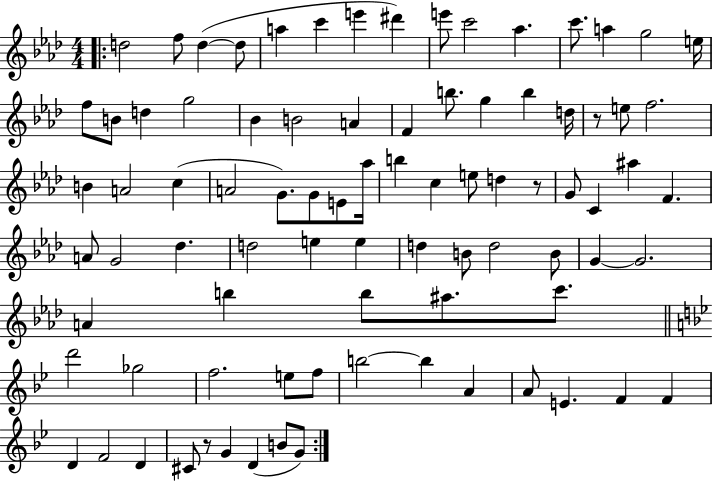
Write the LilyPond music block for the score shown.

{
  \clef treble
  \numericTimeSignature
  \time 4/4
  \key aes \major
  \repeat volta 2 { \bar ".|:" d''2 f''8 d''4~( d''8 | a''4 c'''4 e'''4 dis'''4) | e'''8 c'''2 aes''4. | c'''8. a''4 g''2 e''16 | \break f''8 b'8 d''4 g''2 | bes'4 b'2 a'4 | f'4 b''8. g''4 b''4 d''16 | r8 e''8 f''2. | \break b'4 a'2 c''4( | a'2 g'8.) g'8 e'8 aes''16 | b''4 c''4 e''8 d''4 r8 | g'8 c'4 ais''4 f'4. | \break a'8 g'2 des''4. | d''2 e''4 e''4 | d''4 b'8 d''2 b'8 | g'4~ g'2. | \break a'4 b''4 b''8 ais''8. c'''8. | \bar "||" \break \key bes \major d'''2 ges''2 | f''2. e''8 f''8 | b''2~ b''4 a'4 | a'8 e'4. f'4 f'4 | \break d'4 f'2 d'4 | cis'8 r8 g'4 d'4( b'8 g'8) | }
}